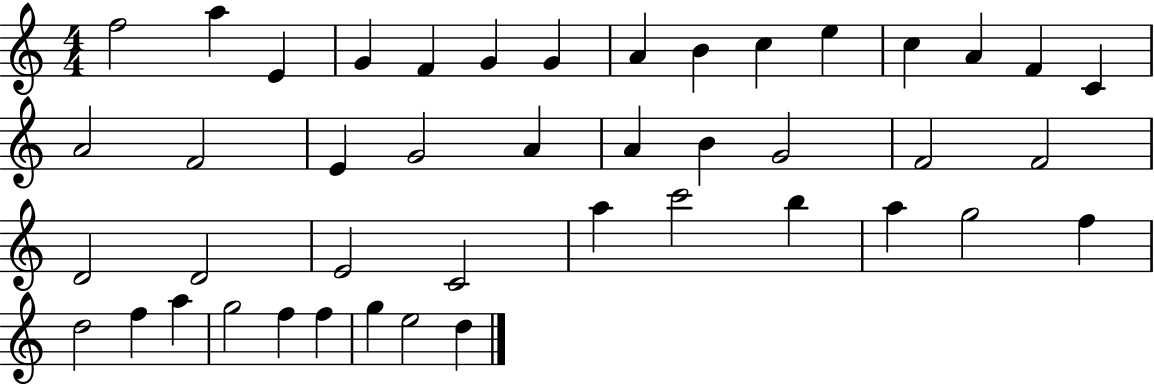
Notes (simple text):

F5/h A5/q E4/q G4/q F4/q G4/q G4/q A4/q B4/q C5/q E5/q C5/q A4/q F4/q C4/q A4/h F4/h E4/q G4/h A4/q A4/q B4/q G4/h F4/h F4/h D4/h D4/h E4/h C4/h A5/q C6/h B5/q A5/q G5/h F5/q D5/h F5/q A5/q G5/h F5/q F5/q G5/q E5/h D5/q